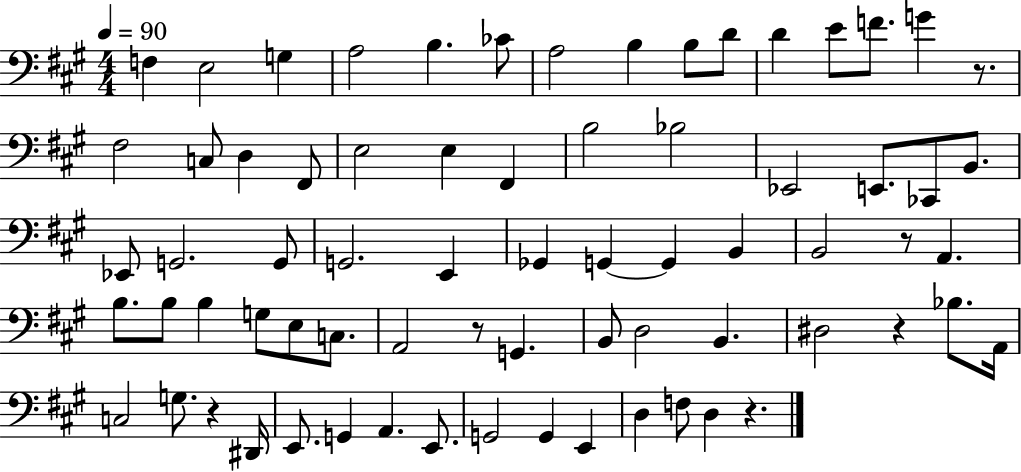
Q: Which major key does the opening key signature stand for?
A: A major